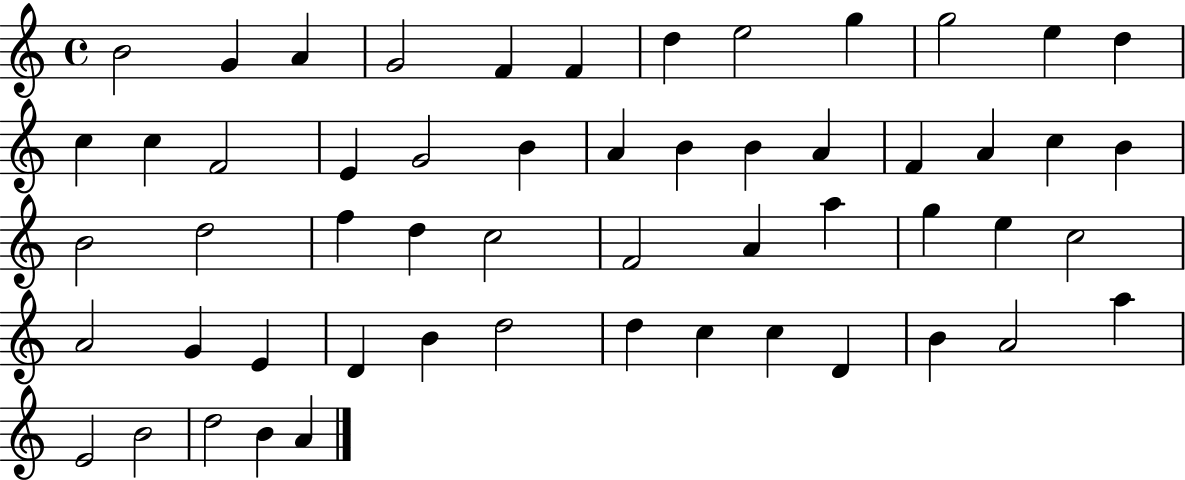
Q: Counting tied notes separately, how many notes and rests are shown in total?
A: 55